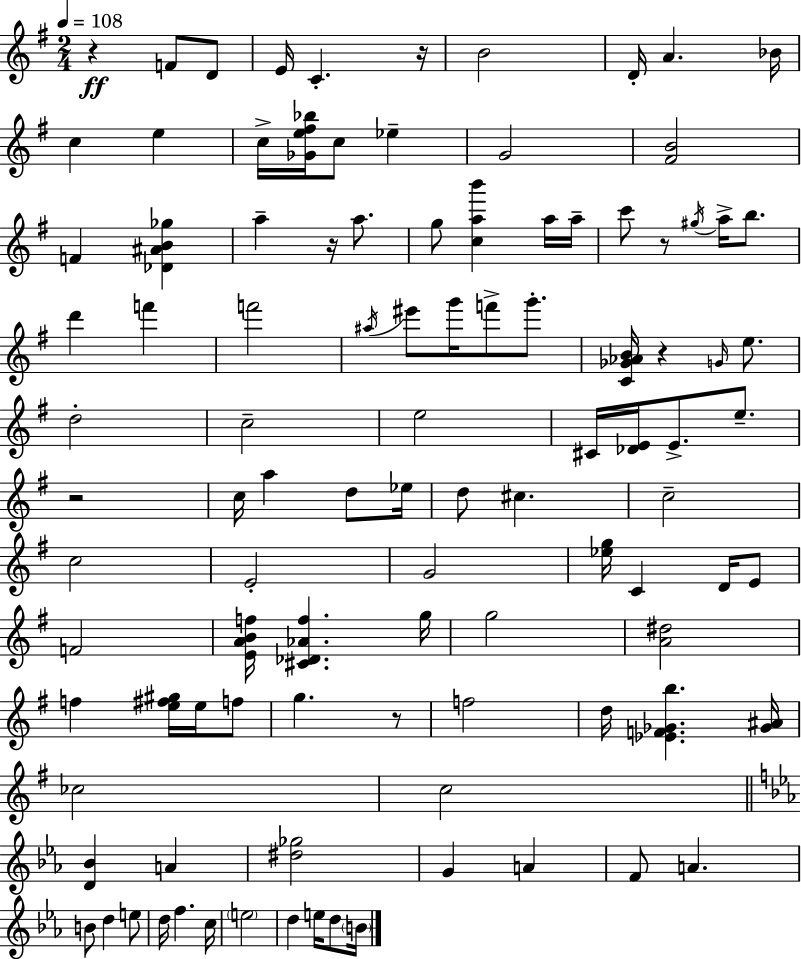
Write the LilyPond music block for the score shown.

{
  \clef treble
  \numericTimeSignature
  \time 2/4
  \key e \minor
  \tempo 4 = 108
  r4\ff f'8 d'8 | e'16 c'4.-. r16 | b'2 | d'16-. a'4. bes'16 | \break c''4 e''4 | c''16-> <ges' e'' fis'' bes''>16 c''8 ees''4-- | g'2 | <fis' b'>2 | \break f'4 <des' ais' b' ges''>4 | a''4-- r16 a''8. | g''8 <c'' a'' b'''>4 a''16 a''16-- | c'''8 r8 \acciaccatura { gis''16 } a''16-> b''8. | \break d'''4 f'''4 | f'''2 | \acciaccatura { ais''16 } eis'''8 g'''16 f'''8-> g'''8.-. | <c' ges' aes' b'>16 r4 \grace { g'16 } e''8. | \break d''2-. | c''2-- | e''2 | cis'16 <des' e'>16 e'8.-> e''8.-- | \break r2 | c''16 a''4 d''8 ees''16 | d''8 cis''4. | c''2-- | \break c''2 | e'2-. | g'2 | <ees'' g''>16 c'4 d'16 e'8 | \break f'2 | <e' a' b' f''>16 <cis' des' aes' f''>4. g''16 | g''2 | <a' dis''>2 | \break f''4 <e'' fis'' gis''>16 e''16 f''8 | g''4. r8 | f''2 | d''16 <ees' f' ges' b''>4. <ges' ais'>16 | \break ces''2 | c''2 | \bar "||" \break \key c \minor <d' bes'>4 a'4 | <dis'' ges''>2 | g'4 a'4 | f'8 a'4. | \break b'8 d''4 e''8 | d''16 f''4. c''16 | \parenthesize e''2 | d''4 e''16 d''8 \parenthesize b'16 | \break \bar "|."
}